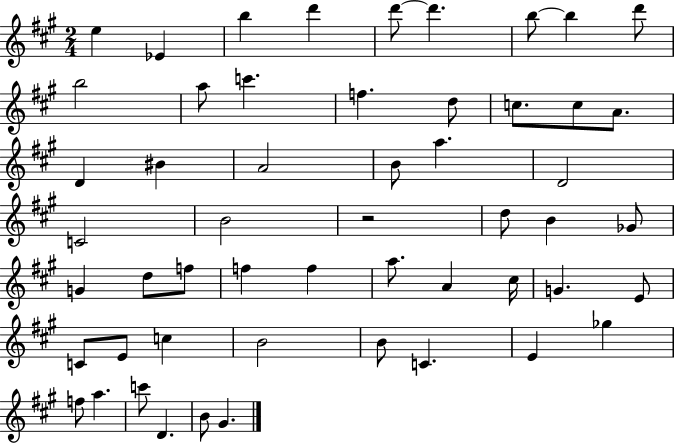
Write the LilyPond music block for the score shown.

{
  \clef treble
  \numericTimeSignature
  \time 2/4
  \key a \major
  e''4 ees'4 | b''4 d'''4 | d'''8~ d'''4. | b''8~ b''4 d'''8 | \break b''2 | a''8 c'''4. | f''4. d''8 | c''8. c''8 a'8. | \break d'4 bis'4 | a'2 | b'8 a''4. | d'2 | \break c'2 | b'2 | r2 | d''8 b'4 ges'8 | \break g'4 d''8 f''8 | f''4 f''4 | a''8. a'4 cis''16 | g'4. e'8 | \break c'8 e'8 c''4 | b'2 | b'8 c'4. | e'4 ges''4 | \break f''8 a''4. | c'''8 d'4. | b'8 gis'4. | \bar "|."
}